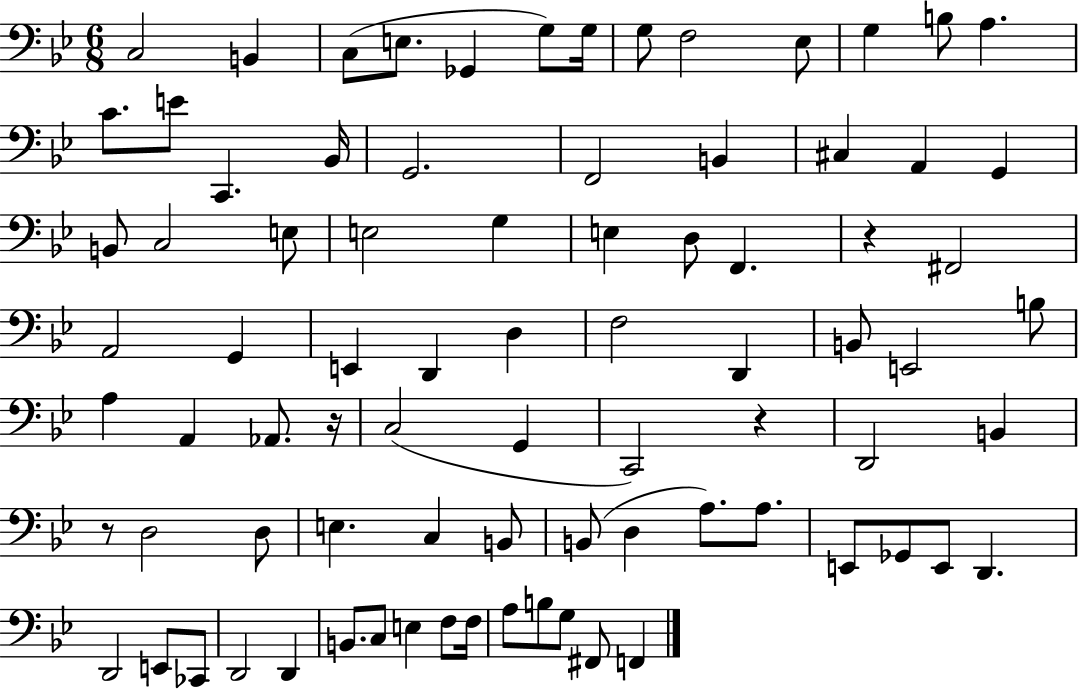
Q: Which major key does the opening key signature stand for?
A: Bb major